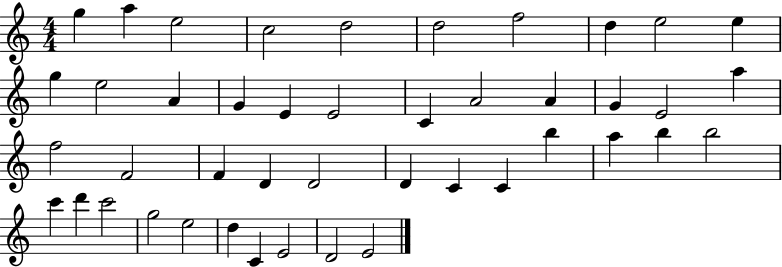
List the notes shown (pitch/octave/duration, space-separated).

G5/q A5/q E5/h C5/h D5/h D5/h F5/h D5/q E5/h E5/q G5/q E5/h A4/q G4/q E4/q E4/h C4/q A4/h A4/q G4/q E4/h A5/q F5/h F4/h F4/q D4/q D4/h D4/q C4/q C4/q B5/q A5/q B5/q B5/h C6/q D6/q C6/h G5/h E5/h D5/q C4/q E4/h D4/h E4/h